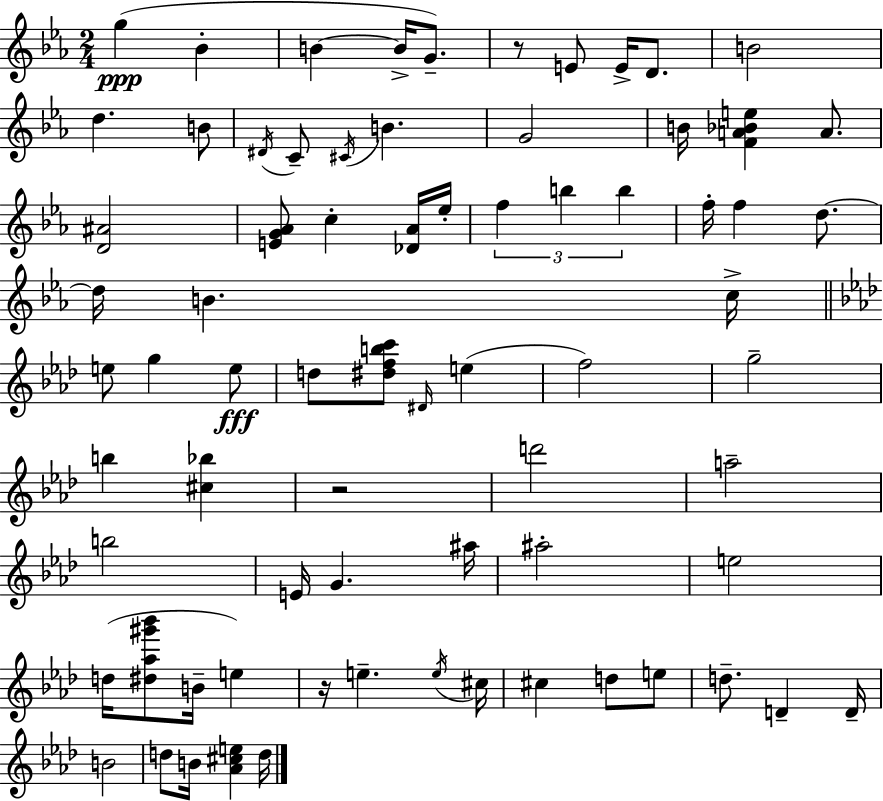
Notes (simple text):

G5/q Bb4/q B4/q B4/s G4/e. R/e E4/e E4/s D4/e. B4/h D5/q. B4/e {D#4/s} C4/e {C#4/s} B4/q. G4/h B4/s [F4,A4,Bb4,E5]/q A4/e. [D4,A#4]/h [E4,G4,Ab4]/e C5/q [Db4,Ab4]/s Eb5/s 3(F5/q B5/q B5/q) F5/s F5/q D5/e. D5/s B4/q. C5/s E5/e G5/q E5/e D5/e [D#5,F5,B5,C6]/e {D#4/s} E5/q F5/h G5/h B5/q [C#5,Bb5]/q R/h D6/h A5/h B5/h E4/s G4/q. A#5/s A#5/h E5/h D5/s [D#5,Ab5,G#6,Bb6]/e B4/s E5/q R/s E5/q. {E5/s} C#5/s C#5/q D5/e E5/e D5/e. D4/q D4/s B4/h D5/e B4/s [Ab4,C#5,E5]/q D5/s